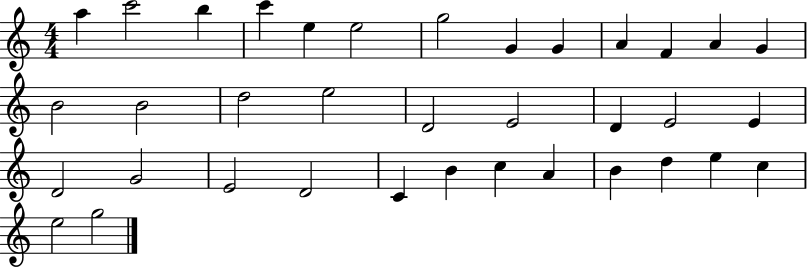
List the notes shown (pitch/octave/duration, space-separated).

A5/q C6/h B5/q C6/q E5/q E5/h G5/h G4/q G4/q A4/q F4/q A4/q G4/q B4/h B4/h D5/h E5/h D4/h E4/h D4/q E4/h E4/q D4/h G4/h E4/h D4/h C4/q B4/q C5/q A4/q B4/q D5/q E5/q C5/q E5/h G5/h